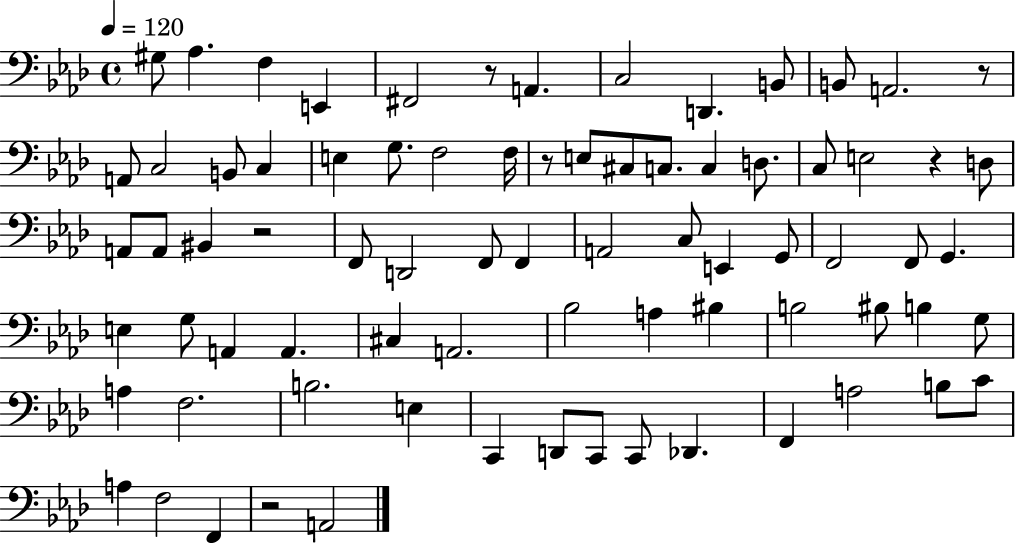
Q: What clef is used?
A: bass